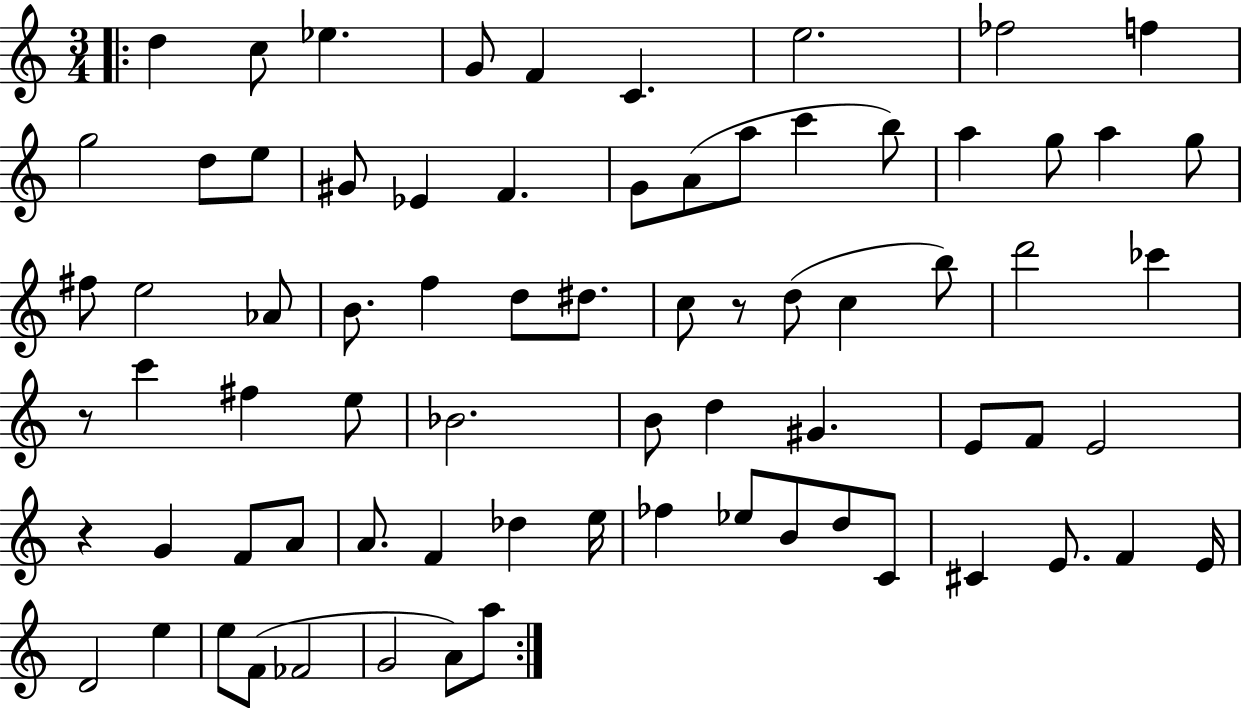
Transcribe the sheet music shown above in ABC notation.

X:1
T:
M:3/4
L:1/8
K:C
|: d2 c _e3 | G F2 C3 | e6 | _f4 =f2 |
g4 d e | ^G _E2 F3 | G (A a c'2 b) | a2 g a2 g |
^f e4 _A | B3/2 f2 d ^d3/2 | c z (d c2 b) | d'4 _c'2 |
z c'2 ^f2 e | _B6 | B d2 ^G3 | E F E4 |
z2 G2 F A | A3/2 F2 _d2 e/2 | _f2 _e B d C | ^C2 E3/2 F2 E/2 |
D4 e2 | e (F _F4 | G4 A) a :|